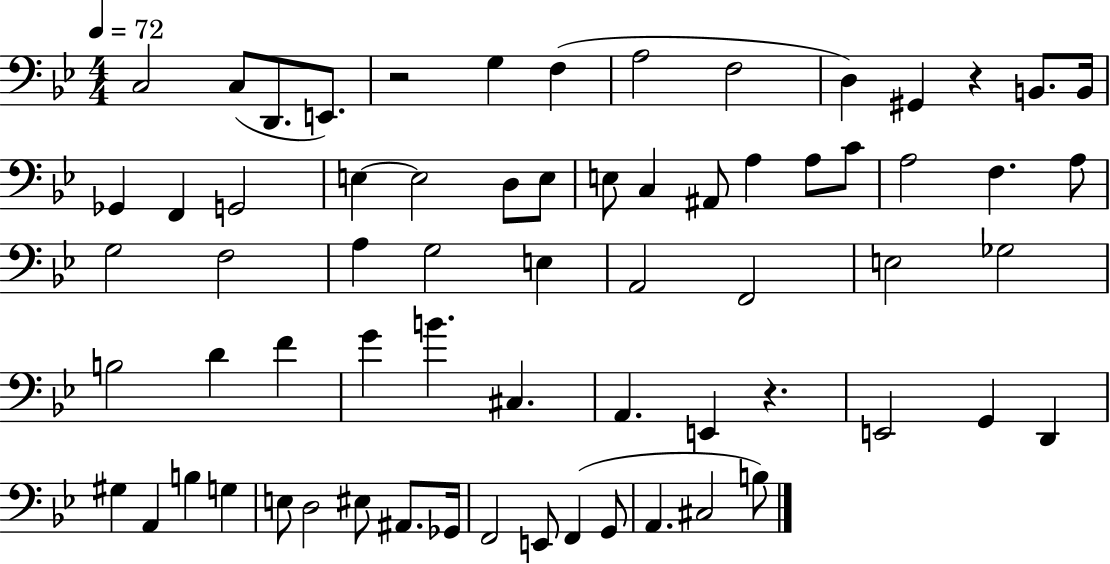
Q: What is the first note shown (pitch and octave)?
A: C3